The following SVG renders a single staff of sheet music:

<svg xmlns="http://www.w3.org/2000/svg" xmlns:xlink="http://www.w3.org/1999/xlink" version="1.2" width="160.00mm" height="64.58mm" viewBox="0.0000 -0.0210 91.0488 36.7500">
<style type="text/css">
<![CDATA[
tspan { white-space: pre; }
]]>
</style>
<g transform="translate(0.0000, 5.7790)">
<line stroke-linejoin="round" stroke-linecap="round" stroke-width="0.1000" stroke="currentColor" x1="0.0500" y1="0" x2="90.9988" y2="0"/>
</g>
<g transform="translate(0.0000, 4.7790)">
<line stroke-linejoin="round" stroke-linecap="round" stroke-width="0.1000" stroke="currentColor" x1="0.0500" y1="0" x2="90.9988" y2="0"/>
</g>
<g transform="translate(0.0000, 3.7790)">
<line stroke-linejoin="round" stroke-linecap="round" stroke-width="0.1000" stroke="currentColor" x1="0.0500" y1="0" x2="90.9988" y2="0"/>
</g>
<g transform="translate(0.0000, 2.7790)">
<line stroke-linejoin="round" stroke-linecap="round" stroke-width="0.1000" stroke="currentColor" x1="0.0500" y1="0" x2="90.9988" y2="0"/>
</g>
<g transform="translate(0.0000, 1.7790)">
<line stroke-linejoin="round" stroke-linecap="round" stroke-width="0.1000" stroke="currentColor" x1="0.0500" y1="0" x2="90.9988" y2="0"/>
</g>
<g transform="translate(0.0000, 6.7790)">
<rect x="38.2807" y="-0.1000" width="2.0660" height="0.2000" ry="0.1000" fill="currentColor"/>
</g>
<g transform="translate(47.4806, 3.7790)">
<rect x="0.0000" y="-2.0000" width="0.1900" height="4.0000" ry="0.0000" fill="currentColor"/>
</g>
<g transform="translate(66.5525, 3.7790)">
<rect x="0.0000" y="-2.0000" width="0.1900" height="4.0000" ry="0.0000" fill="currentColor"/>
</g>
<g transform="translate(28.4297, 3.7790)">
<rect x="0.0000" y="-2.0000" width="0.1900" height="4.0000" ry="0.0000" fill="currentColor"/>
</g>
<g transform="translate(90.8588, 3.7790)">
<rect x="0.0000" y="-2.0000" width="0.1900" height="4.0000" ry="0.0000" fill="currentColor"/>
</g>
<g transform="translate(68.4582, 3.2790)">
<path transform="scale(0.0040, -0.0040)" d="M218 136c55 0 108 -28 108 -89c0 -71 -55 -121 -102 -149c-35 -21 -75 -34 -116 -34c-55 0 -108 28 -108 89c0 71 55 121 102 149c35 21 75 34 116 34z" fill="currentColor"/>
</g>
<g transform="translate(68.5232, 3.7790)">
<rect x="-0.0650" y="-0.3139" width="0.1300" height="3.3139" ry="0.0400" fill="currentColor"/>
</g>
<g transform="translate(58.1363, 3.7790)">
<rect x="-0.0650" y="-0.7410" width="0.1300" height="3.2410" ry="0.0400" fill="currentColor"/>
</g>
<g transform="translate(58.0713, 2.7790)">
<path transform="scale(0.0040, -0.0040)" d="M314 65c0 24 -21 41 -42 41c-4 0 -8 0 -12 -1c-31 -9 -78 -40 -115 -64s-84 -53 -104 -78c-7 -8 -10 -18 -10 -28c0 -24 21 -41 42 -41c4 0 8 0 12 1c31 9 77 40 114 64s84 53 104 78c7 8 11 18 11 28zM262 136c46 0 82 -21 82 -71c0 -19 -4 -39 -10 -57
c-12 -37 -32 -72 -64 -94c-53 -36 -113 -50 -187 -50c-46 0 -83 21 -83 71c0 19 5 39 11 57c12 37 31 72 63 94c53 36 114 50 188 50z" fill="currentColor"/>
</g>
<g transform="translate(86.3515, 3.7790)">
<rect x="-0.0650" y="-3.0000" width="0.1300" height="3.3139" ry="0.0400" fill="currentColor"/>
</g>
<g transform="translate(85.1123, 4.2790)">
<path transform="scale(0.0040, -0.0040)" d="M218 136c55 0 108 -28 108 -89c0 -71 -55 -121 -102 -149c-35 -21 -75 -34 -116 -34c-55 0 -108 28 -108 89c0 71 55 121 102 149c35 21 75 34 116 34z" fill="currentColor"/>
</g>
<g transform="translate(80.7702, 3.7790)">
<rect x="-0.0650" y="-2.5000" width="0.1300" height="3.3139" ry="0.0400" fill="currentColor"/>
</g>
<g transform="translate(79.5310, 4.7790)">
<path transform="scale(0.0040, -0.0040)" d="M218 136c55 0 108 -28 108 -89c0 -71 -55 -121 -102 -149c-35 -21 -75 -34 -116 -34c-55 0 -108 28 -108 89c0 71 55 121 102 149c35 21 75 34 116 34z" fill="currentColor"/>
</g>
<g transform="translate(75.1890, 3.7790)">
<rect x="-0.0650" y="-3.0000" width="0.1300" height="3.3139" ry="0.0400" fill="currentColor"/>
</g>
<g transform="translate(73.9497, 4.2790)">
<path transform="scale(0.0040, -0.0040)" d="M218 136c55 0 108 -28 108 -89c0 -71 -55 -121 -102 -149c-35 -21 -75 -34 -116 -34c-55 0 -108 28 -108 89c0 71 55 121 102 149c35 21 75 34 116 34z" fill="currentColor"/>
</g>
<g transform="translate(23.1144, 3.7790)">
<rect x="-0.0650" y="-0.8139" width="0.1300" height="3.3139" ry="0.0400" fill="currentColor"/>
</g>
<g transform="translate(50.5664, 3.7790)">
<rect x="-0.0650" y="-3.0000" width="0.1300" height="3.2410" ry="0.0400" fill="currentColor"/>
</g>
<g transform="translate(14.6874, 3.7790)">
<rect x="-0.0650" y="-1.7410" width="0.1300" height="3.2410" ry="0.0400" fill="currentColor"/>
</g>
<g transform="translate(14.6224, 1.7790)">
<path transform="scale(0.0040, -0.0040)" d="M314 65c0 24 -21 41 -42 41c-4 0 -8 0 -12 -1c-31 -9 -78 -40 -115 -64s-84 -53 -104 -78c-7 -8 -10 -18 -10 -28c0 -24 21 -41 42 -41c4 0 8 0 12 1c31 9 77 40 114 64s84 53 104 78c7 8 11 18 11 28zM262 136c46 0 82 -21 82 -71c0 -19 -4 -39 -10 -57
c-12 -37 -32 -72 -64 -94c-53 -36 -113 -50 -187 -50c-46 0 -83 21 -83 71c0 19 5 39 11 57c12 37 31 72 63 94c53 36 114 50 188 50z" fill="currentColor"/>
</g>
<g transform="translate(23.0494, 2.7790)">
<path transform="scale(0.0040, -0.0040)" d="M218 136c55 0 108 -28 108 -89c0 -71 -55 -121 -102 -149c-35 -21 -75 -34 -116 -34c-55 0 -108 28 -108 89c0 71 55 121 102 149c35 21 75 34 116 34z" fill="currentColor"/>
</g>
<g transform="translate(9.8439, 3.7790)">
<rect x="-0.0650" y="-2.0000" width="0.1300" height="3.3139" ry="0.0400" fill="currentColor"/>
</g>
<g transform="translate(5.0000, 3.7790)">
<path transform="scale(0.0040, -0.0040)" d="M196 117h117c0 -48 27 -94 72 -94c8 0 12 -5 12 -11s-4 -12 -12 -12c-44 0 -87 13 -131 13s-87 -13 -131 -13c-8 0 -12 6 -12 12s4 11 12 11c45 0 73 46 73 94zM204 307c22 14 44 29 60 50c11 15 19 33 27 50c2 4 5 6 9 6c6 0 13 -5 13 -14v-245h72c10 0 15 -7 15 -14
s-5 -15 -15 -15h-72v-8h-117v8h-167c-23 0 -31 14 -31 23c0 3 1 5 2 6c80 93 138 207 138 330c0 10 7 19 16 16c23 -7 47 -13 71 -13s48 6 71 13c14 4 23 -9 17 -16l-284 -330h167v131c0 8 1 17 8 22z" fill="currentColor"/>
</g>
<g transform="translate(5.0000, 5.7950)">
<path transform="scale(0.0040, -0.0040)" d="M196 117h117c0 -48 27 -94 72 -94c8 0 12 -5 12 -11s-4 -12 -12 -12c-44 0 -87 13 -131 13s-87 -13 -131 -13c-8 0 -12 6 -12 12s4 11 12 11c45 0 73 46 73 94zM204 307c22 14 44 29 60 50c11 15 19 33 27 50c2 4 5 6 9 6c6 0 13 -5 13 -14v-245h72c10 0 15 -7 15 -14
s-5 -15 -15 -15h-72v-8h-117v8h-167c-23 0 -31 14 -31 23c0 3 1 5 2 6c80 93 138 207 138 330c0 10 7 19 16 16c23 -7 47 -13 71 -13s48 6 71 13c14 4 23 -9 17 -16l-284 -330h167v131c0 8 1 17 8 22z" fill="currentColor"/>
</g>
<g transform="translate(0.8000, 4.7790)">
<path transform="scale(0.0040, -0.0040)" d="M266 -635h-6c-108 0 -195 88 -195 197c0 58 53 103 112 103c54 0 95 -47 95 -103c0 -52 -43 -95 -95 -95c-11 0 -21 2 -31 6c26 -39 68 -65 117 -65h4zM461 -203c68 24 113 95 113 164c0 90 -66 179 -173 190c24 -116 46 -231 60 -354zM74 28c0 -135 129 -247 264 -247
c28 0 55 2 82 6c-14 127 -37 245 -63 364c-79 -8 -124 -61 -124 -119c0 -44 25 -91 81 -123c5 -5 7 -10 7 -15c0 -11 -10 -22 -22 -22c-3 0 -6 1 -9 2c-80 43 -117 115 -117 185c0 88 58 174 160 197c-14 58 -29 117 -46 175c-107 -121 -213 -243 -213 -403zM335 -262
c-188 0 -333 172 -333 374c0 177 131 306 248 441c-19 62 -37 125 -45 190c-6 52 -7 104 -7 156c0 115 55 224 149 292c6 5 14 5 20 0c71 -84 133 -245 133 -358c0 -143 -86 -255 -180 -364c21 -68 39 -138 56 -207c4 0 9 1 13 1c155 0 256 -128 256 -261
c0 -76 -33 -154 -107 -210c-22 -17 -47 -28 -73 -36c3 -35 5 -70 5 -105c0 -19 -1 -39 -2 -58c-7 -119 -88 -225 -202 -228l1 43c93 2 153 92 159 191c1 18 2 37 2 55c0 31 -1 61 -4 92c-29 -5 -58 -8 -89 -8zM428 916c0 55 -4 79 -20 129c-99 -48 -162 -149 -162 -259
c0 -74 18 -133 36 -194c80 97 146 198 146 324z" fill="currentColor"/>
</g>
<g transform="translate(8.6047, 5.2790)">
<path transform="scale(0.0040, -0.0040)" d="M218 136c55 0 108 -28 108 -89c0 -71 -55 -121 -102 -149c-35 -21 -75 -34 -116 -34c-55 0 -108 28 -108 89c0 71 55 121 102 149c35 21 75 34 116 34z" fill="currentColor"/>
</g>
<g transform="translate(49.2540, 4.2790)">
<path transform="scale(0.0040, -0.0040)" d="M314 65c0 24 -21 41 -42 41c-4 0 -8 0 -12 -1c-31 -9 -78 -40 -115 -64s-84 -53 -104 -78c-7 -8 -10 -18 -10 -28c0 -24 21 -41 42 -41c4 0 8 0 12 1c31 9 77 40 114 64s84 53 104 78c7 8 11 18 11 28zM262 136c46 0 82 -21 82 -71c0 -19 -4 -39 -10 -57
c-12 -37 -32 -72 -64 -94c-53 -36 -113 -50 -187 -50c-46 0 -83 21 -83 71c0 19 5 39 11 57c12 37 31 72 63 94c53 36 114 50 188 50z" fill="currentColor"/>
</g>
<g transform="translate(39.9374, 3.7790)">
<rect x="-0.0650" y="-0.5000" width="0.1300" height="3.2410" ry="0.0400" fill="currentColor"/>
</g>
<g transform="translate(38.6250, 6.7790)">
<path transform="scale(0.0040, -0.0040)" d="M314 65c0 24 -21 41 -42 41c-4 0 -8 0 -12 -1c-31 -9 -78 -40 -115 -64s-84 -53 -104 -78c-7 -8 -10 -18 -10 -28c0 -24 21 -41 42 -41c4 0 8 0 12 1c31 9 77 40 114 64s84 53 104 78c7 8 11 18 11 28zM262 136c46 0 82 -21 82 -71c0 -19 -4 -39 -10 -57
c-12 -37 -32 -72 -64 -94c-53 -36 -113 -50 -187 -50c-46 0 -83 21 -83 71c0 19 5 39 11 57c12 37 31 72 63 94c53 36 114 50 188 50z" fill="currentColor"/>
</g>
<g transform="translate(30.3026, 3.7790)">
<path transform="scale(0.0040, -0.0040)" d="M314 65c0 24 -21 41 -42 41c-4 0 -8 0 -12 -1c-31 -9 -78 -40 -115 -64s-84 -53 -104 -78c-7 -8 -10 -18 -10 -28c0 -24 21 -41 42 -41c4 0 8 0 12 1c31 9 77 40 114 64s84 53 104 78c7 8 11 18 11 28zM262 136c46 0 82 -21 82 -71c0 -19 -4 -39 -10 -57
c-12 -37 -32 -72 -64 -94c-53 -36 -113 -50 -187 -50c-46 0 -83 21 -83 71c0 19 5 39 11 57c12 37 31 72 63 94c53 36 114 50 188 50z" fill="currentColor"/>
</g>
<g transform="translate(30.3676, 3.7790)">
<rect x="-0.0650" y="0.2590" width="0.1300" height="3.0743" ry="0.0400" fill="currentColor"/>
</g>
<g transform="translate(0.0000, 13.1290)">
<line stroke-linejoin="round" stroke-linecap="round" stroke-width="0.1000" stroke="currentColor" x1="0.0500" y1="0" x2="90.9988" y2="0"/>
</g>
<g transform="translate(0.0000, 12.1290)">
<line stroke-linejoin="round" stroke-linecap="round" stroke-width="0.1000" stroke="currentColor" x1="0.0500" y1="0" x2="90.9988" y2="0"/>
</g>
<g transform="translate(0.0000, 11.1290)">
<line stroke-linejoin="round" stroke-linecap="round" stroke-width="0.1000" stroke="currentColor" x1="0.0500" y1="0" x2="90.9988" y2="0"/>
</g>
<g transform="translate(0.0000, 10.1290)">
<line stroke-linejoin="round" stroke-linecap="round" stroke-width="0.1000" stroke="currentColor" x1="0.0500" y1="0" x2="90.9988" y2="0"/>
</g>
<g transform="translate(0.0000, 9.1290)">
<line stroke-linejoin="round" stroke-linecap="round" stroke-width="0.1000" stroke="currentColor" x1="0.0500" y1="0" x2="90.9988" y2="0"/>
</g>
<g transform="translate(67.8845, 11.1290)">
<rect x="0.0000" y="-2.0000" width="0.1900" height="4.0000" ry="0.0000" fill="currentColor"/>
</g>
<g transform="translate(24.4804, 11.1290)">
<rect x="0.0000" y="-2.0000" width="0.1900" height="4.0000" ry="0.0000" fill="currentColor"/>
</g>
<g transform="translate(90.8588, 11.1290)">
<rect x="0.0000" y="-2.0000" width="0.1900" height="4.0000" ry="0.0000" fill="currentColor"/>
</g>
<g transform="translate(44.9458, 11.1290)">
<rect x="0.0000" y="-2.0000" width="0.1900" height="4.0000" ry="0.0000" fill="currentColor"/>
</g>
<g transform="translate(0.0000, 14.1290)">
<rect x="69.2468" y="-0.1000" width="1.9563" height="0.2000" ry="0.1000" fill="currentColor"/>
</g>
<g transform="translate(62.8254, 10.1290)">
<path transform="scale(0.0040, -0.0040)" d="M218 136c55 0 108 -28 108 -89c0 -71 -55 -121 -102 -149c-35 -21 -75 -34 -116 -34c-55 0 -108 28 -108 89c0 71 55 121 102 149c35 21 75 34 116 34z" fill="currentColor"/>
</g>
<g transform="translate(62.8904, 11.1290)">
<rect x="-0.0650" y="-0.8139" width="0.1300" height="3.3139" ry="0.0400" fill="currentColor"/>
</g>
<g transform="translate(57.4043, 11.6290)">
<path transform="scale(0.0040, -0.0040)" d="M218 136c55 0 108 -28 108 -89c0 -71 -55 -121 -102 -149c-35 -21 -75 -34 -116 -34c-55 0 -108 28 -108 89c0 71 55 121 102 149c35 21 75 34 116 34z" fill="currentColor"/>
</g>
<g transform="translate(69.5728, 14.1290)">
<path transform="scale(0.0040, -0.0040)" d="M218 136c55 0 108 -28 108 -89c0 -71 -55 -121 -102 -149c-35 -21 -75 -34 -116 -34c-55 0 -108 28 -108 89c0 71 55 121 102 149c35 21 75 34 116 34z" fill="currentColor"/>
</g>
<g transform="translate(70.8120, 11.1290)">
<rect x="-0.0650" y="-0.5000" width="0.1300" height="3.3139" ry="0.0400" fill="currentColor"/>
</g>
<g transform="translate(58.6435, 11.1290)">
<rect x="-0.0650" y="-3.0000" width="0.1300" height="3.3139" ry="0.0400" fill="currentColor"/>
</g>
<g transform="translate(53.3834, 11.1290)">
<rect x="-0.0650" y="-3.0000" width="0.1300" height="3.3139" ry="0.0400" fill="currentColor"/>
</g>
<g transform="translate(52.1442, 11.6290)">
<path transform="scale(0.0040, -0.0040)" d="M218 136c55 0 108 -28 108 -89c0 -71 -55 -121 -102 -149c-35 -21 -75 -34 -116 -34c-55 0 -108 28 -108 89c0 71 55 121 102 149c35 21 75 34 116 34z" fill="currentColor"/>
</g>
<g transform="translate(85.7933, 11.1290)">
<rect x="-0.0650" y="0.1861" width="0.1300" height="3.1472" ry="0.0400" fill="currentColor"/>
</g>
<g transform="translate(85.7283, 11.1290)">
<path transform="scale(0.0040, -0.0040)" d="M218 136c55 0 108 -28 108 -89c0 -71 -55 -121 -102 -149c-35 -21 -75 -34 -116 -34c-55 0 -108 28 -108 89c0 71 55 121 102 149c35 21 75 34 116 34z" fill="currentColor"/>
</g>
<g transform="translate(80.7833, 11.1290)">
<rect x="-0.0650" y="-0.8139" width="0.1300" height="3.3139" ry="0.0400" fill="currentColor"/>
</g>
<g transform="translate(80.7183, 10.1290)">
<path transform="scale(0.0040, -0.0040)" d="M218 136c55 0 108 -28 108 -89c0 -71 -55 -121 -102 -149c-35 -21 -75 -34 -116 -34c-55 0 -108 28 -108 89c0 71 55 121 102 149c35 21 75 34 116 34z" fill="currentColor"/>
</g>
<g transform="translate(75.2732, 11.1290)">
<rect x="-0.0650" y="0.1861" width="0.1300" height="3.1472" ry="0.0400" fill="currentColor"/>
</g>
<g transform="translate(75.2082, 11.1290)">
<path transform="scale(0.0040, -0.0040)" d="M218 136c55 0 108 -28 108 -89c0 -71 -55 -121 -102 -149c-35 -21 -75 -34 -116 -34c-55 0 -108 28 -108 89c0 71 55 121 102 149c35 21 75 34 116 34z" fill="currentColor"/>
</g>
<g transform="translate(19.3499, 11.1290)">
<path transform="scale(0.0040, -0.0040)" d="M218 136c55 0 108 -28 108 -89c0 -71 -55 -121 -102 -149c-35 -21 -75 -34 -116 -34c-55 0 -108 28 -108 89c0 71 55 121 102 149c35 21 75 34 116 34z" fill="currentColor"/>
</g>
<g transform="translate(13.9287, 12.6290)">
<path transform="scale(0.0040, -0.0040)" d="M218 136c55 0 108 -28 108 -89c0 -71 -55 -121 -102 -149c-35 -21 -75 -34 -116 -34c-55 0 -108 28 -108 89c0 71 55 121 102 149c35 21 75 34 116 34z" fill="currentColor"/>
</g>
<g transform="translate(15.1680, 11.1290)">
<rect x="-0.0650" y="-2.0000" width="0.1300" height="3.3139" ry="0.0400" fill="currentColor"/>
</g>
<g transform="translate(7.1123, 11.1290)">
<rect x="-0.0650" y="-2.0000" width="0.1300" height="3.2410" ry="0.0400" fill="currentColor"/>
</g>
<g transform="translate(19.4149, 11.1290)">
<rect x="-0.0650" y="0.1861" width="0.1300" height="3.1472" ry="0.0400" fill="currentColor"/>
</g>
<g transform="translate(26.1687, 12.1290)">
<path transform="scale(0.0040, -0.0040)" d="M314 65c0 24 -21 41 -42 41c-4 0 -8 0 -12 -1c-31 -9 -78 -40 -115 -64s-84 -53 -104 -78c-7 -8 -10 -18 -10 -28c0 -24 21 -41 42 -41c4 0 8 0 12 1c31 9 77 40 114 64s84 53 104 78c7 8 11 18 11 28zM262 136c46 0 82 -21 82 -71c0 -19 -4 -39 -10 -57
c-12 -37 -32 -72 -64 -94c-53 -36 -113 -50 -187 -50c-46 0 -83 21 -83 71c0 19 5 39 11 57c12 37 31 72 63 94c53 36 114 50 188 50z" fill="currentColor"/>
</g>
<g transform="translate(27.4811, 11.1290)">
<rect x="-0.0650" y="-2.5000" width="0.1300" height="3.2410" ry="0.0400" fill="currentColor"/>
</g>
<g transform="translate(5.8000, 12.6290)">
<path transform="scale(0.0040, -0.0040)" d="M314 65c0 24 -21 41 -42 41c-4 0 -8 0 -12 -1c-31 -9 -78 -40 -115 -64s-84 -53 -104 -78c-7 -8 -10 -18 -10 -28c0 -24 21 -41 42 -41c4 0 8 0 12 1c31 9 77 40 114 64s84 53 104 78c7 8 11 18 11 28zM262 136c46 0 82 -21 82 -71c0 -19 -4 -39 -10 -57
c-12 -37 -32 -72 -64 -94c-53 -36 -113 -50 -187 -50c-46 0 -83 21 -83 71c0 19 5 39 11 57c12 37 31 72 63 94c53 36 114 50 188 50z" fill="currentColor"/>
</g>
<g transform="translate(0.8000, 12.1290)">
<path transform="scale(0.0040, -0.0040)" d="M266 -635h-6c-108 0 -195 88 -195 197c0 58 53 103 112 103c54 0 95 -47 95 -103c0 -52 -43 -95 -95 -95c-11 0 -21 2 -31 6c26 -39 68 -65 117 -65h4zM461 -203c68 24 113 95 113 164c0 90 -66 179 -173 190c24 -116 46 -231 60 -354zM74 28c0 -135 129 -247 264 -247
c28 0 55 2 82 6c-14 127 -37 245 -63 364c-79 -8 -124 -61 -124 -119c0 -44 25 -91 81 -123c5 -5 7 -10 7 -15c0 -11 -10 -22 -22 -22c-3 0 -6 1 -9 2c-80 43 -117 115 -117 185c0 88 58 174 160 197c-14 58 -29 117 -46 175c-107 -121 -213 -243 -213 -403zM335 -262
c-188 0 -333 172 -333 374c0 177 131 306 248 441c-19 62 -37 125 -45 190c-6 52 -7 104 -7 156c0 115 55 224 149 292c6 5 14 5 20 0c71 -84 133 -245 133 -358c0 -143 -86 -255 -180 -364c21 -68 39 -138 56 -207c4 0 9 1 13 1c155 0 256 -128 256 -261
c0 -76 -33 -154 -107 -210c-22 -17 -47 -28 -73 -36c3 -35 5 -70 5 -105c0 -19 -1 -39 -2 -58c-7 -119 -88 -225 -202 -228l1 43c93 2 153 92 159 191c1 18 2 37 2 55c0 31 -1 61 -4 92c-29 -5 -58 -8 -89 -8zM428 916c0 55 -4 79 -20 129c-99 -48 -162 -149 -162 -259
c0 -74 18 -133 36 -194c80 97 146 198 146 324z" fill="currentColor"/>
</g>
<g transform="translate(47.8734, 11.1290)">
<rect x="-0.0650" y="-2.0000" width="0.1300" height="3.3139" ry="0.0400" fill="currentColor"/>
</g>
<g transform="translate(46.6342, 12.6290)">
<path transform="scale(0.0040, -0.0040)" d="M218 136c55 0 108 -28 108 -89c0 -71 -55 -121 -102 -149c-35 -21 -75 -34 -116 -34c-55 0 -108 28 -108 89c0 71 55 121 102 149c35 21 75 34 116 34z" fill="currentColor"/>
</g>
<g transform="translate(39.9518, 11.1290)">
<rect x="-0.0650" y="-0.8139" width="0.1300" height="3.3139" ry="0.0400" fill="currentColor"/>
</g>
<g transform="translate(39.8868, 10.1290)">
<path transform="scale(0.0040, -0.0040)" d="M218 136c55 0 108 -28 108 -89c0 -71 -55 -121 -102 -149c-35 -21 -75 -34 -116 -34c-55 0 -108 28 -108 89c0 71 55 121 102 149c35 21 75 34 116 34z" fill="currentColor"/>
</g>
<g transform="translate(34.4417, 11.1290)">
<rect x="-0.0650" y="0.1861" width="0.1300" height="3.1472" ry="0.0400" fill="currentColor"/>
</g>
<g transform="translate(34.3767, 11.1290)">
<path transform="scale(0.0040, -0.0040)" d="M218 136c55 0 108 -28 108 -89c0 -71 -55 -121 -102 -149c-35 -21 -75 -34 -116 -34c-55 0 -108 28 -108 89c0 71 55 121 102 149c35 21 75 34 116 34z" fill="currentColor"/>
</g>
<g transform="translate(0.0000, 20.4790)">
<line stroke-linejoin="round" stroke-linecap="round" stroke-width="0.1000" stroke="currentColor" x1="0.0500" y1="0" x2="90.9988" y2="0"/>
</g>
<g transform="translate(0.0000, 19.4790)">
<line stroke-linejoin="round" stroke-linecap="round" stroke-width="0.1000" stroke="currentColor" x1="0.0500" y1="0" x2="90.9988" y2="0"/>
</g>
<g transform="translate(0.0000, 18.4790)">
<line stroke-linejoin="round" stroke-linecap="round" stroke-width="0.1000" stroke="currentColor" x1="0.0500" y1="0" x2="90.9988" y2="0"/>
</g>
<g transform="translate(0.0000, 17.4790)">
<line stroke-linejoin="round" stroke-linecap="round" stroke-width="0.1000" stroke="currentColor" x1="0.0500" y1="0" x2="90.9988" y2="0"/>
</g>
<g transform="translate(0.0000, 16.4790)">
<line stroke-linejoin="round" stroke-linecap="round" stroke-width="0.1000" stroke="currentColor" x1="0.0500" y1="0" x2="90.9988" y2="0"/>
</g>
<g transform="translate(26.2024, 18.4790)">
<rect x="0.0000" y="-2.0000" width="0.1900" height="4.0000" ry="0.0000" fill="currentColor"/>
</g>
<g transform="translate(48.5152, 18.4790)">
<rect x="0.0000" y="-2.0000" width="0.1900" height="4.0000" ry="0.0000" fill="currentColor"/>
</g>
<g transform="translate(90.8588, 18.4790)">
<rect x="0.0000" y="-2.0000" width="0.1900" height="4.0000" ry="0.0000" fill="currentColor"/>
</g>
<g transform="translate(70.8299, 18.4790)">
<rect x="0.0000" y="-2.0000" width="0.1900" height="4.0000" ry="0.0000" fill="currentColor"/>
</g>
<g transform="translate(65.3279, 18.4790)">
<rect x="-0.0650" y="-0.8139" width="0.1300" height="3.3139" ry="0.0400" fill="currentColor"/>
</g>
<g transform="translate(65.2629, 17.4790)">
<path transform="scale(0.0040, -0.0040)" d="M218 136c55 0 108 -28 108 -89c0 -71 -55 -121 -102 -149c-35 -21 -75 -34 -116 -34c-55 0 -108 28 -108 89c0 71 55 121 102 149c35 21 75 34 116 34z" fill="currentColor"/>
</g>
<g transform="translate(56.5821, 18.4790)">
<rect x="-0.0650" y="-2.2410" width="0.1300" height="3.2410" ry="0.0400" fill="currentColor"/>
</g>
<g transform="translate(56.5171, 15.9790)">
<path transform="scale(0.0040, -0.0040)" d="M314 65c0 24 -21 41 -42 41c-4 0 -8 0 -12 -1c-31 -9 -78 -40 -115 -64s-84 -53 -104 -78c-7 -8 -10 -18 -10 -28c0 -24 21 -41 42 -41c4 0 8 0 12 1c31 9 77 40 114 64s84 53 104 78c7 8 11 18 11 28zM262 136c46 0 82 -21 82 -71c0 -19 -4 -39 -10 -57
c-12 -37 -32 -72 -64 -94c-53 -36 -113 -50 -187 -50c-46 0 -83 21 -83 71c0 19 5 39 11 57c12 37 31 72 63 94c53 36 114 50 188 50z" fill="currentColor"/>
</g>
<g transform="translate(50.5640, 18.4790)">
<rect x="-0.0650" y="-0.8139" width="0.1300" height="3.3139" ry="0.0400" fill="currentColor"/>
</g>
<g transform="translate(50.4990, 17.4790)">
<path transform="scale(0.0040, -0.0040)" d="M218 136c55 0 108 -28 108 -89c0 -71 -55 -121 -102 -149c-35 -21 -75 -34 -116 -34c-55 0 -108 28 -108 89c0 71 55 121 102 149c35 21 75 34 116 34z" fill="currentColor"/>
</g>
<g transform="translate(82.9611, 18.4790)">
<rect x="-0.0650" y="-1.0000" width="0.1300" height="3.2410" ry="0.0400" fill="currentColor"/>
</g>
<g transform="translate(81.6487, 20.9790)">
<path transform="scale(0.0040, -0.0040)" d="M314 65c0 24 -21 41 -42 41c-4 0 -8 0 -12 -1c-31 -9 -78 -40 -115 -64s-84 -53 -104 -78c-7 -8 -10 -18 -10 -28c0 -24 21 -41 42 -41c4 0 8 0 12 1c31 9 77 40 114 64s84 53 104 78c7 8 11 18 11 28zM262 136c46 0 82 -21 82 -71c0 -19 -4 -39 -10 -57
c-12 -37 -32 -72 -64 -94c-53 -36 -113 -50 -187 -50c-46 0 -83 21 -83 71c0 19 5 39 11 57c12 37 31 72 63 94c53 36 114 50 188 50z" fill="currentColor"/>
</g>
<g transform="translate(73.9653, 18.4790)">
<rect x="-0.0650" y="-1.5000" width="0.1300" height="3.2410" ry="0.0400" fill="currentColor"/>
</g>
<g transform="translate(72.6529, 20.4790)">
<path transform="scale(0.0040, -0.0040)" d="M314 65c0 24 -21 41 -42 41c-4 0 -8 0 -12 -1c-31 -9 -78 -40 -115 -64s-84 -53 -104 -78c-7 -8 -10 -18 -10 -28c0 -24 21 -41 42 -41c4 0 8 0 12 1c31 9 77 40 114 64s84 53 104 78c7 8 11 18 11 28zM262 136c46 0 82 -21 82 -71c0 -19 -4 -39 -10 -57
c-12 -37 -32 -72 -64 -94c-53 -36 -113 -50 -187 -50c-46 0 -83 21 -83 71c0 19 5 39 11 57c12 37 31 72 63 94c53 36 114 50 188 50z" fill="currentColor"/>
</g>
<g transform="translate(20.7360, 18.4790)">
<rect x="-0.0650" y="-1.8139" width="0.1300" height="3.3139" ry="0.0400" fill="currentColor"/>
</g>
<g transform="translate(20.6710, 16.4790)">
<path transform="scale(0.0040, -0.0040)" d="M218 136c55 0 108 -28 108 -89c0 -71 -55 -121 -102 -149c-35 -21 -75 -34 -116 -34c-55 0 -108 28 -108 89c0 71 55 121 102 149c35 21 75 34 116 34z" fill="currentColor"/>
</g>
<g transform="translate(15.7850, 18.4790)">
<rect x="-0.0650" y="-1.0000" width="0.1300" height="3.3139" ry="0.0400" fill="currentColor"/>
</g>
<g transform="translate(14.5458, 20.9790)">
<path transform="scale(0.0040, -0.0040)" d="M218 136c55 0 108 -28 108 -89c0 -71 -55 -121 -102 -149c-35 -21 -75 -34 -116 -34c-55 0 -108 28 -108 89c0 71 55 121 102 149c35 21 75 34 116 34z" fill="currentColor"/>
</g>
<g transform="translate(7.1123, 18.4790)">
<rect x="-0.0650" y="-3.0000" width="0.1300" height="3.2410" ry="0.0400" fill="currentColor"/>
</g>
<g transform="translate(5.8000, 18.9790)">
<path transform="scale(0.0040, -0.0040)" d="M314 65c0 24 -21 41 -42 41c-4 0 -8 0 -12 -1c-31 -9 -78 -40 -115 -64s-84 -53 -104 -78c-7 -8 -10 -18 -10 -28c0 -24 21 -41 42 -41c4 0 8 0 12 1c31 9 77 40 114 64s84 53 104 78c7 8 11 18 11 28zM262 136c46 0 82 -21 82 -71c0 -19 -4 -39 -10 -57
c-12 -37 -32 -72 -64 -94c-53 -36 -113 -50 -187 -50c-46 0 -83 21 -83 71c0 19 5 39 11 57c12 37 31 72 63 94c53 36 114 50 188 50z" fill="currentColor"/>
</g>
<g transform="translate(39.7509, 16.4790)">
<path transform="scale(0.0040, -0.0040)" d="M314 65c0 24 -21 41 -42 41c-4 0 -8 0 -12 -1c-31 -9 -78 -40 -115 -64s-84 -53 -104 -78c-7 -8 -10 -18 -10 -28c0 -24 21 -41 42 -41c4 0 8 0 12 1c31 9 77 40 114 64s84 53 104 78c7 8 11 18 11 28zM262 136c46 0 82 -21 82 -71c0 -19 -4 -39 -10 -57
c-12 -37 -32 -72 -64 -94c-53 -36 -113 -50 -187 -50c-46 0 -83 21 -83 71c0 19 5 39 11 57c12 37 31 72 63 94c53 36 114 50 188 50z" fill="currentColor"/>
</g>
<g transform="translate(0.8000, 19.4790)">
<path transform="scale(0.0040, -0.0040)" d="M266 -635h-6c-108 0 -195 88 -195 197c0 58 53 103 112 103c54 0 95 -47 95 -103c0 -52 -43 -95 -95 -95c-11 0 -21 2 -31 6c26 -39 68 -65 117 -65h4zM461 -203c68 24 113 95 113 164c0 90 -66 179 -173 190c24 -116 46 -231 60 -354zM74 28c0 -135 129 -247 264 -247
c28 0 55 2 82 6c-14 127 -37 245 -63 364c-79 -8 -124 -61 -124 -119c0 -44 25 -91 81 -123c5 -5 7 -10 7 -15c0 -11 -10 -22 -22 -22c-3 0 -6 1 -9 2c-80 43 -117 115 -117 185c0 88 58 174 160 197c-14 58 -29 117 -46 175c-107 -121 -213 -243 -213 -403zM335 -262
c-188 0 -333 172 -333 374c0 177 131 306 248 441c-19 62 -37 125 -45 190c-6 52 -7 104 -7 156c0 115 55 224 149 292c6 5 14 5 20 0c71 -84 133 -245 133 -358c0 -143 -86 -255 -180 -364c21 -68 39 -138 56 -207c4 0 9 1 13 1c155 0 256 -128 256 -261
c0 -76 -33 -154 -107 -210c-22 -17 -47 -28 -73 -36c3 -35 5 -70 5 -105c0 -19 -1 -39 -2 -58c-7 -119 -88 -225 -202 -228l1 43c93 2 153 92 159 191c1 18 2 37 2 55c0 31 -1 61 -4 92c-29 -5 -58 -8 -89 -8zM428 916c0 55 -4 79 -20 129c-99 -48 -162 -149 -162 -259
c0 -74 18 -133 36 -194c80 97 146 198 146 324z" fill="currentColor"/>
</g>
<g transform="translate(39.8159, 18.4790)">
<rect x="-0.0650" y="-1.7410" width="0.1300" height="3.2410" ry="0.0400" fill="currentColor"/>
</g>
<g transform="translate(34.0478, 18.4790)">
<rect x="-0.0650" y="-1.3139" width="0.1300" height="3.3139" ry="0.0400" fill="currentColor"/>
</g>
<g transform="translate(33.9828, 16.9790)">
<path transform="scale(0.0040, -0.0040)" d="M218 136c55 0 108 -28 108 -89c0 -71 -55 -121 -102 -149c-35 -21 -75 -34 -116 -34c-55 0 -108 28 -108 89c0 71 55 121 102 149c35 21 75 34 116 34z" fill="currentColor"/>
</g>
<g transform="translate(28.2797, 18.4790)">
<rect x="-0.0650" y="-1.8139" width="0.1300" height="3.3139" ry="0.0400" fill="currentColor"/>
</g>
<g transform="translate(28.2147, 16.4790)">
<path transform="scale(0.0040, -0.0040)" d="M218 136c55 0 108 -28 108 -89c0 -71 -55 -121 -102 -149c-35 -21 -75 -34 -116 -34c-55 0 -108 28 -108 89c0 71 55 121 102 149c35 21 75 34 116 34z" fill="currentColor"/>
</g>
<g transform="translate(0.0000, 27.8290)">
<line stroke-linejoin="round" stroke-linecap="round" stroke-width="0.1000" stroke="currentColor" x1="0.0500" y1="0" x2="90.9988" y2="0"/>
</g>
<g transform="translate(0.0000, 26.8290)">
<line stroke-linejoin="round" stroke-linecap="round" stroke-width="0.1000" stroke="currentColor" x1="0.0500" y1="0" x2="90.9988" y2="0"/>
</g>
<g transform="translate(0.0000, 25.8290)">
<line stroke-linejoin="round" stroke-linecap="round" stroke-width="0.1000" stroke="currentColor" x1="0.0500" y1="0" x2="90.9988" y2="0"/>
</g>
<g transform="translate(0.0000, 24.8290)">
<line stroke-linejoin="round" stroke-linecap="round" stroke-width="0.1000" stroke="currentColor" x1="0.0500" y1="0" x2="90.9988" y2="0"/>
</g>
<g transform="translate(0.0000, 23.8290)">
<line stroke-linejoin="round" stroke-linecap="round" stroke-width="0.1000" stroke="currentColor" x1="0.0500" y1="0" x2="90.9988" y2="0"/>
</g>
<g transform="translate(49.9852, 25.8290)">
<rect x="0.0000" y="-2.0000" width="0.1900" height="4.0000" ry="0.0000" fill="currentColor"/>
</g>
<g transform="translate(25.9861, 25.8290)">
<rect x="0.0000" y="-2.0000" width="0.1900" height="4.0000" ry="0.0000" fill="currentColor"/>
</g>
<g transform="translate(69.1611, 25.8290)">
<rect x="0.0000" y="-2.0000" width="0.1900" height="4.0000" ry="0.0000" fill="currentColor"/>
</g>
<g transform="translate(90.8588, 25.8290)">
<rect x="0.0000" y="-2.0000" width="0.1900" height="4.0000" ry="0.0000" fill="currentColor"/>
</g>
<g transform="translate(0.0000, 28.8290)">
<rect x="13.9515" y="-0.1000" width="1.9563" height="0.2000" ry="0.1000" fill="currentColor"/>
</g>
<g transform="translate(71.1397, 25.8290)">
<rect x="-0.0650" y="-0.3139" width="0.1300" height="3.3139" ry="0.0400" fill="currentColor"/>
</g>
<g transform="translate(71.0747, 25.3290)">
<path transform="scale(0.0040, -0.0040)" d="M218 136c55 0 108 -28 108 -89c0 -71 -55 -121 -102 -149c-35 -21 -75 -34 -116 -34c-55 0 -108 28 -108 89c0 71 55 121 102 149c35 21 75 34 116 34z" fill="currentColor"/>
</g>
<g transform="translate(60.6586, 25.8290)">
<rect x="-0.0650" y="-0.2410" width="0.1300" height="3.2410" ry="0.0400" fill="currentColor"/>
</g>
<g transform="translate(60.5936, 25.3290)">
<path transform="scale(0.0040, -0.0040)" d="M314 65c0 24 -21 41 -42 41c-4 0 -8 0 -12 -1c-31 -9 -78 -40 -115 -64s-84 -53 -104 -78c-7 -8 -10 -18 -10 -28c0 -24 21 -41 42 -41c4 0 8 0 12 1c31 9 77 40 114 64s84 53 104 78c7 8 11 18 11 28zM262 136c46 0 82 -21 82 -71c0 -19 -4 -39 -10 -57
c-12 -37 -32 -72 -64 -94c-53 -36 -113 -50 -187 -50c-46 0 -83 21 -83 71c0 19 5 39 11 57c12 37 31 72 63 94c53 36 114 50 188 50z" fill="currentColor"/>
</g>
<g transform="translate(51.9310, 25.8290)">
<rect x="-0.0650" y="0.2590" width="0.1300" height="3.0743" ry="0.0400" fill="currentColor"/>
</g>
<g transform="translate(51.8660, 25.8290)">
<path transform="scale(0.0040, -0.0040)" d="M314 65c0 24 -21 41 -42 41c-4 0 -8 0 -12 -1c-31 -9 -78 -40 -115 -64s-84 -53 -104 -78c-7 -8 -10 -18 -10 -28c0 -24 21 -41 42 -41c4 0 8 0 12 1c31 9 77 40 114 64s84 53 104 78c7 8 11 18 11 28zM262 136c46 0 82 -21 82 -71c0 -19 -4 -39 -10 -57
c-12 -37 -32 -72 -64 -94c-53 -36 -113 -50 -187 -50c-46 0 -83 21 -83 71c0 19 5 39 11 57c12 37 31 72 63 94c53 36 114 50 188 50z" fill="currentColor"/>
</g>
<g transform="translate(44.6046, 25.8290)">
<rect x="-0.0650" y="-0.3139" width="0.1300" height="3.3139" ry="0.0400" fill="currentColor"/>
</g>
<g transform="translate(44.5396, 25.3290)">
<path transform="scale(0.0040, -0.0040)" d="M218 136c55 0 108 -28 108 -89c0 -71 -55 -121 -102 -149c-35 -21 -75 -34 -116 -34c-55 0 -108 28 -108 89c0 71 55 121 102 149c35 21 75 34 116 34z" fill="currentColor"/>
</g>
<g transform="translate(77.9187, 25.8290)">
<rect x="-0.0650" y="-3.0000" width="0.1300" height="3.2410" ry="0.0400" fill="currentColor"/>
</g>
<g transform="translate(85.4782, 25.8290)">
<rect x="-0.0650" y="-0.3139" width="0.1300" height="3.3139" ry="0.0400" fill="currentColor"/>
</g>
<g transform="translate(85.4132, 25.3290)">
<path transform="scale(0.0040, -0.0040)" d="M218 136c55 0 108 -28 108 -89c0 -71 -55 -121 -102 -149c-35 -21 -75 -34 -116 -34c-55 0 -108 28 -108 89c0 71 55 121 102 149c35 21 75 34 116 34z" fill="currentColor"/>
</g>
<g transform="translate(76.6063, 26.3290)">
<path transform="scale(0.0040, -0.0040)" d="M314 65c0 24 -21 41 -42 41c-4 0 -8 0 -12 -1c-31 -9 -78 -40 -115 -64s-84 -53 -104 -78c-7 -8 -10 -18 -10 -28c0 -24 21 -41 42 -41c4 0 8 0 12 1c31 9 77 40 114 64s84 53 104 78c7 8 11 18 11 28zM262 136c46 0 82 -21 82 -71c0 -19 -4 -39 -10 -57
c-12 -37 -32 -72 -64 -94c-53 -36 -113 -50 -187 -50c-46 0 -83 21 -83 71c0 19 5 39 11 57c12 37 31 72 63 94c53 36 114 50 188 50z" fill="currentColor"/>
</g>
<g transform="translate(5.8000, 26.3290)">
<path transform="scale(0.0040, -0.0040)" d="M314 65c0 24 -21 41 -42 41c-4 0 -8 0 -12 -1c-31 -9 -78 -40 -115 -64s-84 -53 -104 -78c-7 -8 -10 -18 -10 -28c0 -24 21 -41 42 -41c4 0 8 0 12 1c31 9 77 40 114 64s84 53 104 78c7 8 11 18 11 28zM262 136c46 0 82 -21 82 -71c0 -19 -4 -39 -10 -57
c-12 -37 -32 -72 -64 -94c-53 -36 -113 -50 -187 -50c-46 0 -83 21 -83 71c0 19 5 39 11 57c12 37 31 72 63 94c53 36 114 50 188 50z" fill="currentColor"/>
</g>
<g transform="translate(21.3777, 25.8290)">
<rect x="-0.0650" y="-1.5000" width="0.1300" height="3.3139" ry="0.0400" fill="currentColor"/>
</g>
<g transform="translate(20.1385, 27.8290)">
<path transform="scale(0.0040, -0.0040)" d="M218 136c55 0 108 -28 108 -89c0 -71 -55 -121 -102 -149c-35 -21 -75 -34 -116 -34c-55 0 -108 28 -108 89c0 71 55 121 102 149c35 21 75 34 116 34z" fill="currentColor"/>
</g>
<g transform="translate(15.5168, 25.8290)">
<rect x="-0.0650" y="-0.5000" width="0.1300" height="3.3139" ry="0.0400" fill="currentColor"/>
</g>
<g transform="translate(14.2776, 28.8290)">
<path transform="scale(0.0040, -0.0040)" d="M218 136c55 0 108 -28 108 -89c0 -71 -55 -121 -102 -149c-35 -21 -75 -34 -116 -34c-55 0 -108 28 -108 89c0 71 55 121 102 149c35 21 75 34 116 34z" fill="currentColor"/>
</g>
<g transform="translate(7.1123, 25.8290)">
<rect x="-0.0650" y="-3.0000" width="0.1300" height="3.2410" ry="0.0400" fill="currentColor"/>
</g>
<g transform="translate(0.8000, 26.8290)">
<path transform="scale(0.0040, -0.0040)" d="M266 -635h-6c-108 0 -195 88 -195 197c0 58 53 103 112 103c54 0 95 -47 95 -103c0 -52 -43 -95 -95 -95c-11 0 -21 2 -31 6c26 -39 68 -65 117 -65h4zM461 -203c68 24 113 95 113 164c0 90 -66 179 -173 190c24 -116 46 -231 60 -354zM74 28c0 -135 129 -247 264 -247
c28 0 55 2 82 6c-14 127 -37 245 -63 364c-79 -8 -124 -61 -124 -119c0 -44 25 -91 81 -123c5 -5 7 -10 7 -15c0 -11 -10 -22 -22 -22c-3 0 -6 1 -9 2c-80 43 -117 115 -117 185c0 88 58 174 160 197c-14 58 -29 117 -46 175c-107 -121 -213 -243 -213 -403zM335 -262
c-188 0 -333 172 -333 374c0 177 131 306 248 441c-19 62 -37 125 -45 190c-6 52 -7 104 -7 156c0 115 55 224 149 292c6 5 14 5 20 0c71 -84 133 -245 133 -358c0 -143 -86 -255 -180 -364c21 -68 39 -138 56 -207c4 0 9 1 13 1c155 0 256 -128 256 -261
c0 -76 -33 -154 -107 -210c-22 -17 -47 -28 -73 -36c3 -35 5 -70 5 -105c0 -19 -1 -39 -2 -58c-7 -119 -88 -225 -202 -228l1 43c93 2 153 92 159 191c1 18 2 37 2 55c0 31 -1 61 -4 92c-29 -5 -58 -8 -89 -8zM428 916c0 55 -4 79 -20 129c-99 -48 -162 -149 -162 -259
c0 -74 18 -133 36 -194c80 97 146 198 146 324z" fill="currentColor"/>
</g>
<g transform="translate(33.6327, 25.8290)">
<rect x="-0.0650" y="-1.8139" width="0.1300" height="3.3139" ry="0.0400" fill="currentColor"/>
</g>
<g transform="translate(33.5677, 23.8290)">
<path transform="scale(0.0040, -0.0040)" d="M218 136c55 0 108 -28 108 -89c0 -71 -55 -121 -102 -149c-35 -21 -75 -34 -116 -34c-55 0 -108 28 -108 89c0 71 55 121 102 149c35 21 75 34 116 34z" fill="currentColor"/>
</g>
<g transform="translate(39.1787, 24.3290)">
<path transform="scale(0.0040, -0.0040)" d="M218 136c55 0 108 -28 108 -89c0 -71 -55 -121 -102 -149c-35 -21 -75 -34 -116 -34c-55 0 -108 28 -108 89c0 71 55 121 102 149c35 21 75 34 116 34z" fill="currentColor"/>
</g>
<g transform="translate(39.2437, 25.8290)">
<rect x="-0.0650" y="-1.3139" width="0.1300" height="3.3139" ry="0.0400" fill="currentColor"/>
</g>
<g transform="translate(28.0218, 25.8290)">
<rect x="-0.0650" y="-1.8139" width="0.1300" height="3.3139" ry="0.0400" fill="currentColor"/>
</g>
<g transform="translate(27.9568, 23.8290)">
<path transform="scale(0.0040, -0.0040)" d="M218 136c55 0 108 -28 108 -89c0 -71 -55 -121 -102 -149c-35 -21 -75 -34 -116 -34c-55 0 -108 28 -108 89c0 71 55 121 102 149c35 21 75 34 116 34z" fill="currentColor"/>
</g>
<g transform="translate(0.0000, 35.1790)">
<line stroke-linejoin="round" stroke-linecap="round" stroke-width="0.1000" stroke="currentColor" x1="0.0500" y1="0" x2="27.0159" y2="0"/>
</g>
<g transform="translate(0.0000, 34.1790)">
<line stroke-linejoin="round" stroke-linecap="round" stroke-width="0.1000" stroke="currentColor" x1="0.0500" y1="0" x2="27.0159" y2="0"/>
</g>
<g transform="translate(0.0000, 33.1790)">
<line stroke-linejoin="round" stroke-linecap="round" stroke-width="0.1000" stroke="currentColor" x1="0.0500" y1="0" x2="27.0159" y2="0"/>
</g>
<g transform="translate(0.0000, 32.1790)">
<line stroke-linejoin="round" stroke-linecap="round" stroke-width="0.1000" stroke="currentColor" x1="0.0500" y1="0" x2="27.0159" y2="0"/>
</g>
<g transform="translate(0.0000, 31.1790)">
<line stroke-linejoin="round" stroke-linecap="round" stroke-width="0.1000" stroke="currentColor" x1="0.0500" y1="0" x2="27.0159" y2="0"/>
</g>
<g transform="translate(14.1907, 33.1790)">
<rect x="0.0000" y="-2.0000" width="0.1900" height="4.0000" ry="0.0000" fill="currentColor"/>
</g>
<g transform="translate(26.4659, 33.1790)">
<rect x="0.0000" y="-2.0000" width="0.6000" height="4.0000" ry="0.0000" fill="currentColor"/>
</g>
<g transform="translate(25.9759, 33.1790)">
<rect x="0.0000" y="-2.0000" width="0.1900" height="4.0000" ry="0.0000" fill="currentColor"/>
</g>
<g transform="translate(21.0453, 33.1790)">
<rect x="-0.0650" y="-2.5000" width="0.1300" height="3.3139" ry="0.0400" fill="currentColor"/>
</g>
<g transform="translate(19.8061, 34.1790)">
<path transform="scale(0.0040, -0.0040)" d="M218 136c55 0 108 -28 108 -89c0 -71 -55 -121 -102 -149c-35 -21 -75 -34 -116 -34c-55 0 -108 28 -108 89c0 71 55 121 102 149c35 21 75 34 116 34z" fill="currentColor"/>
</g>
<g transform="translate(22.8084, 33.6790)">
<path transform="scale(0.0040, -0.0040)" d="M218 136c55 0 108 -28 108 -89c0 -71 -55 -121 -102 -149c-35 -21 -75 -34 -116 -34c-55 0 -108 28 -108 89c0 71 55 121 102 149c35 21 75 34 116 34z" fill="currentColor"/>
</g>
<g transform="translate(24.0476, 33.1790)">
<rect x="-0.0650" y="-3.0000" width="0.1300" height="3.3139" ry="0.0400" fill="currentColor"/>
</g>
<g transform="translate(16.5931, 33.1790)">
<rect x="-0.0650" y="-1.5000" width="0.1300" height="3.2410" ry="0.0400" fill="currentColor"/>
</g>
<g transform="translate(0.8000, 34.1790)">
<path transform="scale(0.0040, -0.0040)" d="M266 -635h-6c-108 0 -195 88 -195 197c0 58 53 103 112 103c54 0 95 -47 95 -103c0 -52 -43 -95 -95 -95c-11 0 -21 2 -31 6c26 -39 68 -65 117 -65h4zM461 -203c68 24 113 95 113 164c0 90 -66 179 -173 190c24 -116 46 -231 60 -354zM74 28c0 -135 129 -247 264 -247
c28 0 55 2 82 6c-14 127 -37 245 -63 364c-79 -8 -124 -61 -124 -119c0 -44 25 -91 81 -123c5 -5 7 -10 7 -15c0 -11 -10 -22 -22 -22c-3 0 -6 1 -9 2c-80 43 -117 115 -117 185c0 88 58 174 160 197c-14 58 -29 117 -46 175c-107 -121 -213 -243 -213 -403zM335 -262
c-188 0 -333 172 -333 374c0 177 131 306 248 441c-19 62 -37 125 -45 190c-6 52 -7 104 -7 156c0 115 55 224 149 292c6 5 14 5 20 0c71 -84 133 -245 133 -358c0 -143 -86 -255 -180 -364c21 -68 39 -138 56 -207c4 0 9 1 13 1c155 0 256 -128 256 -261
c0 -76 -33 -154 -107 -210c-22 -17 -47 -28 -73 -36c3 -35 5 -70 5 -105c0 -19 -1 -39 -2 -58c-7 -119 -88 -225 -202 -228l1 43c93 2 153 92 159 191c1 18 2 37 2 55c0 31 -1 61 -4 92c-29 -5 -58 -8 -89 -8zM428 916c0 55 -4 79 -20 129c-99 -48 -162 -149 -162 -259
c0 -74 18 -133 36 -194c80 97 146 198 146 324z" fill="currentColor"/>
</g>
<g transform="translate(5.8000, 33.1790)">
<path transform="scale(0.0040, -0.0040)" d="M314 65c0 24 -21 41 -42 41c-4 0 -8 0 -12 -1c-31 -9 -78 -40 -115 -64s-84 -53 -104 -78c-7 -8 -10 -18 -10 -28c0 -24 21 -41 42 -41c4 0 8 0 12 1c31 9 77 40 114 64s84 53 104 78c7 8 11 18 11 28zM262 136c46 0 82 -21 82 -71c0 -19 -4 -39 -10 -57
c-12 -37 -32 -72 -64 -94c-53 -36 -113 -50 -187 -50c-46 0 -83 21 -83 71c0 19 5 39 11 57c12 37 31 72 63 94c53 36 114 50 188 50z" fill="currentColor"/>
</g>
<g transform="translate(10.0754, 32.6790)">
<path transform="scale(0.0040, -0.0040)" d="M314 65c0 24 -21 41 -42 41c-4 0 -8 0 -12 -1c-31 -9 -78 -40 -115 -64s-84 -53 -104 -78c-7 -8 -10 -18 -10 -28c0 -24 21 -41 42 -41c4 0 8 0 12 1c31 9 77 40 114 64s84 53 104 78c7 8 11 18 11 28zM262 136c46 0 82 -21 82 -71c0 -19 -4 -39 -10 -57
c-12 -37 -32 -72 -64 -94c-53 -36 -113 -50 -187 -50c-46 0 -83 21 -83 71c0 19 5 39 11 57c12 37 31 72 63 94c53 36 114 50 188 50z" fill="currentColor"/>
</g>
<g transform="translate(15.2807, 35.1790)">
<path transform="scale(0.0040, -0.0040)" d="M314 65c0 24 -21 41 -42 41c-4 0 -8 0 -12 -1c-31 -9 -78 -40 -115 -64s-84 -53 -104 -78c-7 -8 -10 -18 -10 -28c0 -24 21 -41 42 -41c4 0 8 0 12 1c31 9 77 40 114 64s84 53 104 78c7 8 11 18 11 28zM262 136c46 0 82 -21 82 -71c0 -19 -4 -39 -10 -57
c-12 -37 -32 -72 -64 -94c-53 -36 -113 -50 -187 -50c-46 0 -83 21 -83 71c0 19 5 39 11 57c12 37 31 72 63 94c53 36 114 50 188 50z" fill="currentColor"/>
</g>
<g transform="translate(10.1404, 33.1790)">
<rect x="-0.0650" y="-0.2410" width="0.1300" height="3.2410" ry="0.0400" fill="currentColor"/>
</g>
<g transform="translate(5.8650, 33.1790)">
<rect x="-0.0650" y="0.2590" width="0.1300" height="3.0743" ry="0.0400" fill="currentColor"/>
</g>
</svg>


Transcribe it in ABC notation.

X:1
T:
M:4/4
L:1/8
K:C
F2 f4 d2 | B4 C4 | A4 d4 | c2 A2 G2 A2 |
F4 F2 B2 | G4 B2 d2 | F2 A2 A2 d2 | C2 B2 d2 B2 |
A4 D2 f2 | f2 e2 f4 | d2 g4 d2 | E4 D4 |
A4 C2 E2 | f2 f2 e2 c2 | B4 c4 | c2 A4 c2 |
B4 c4 | E4 G2 A2 |]